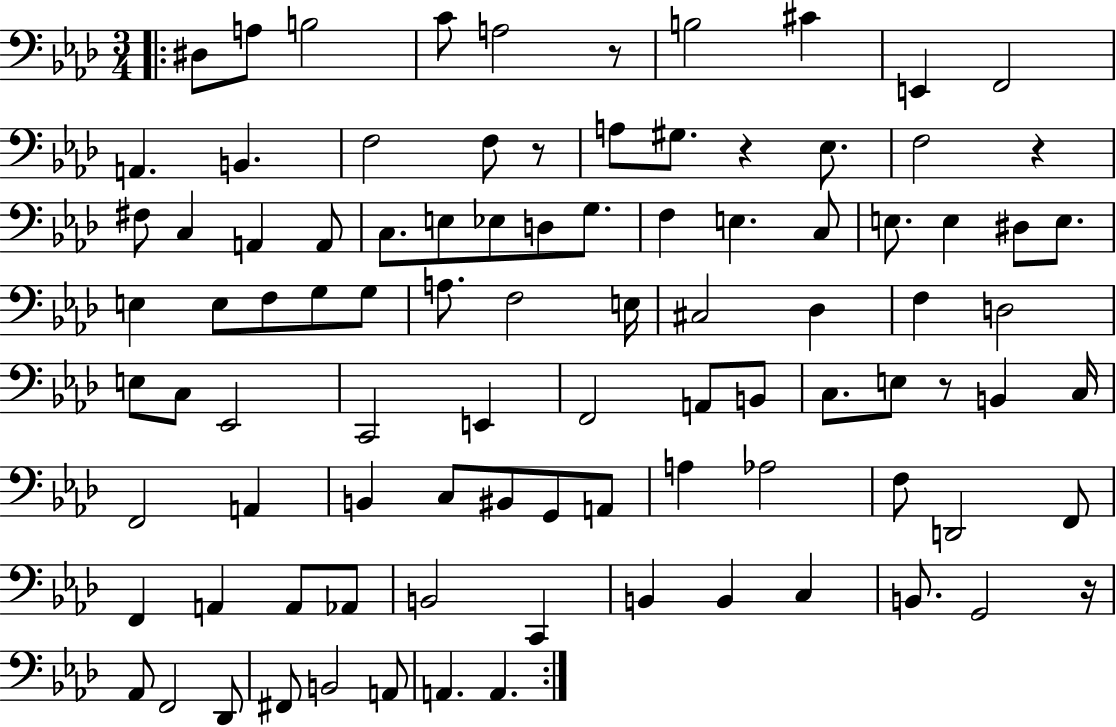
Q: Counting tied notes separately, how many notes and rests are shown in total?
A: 94